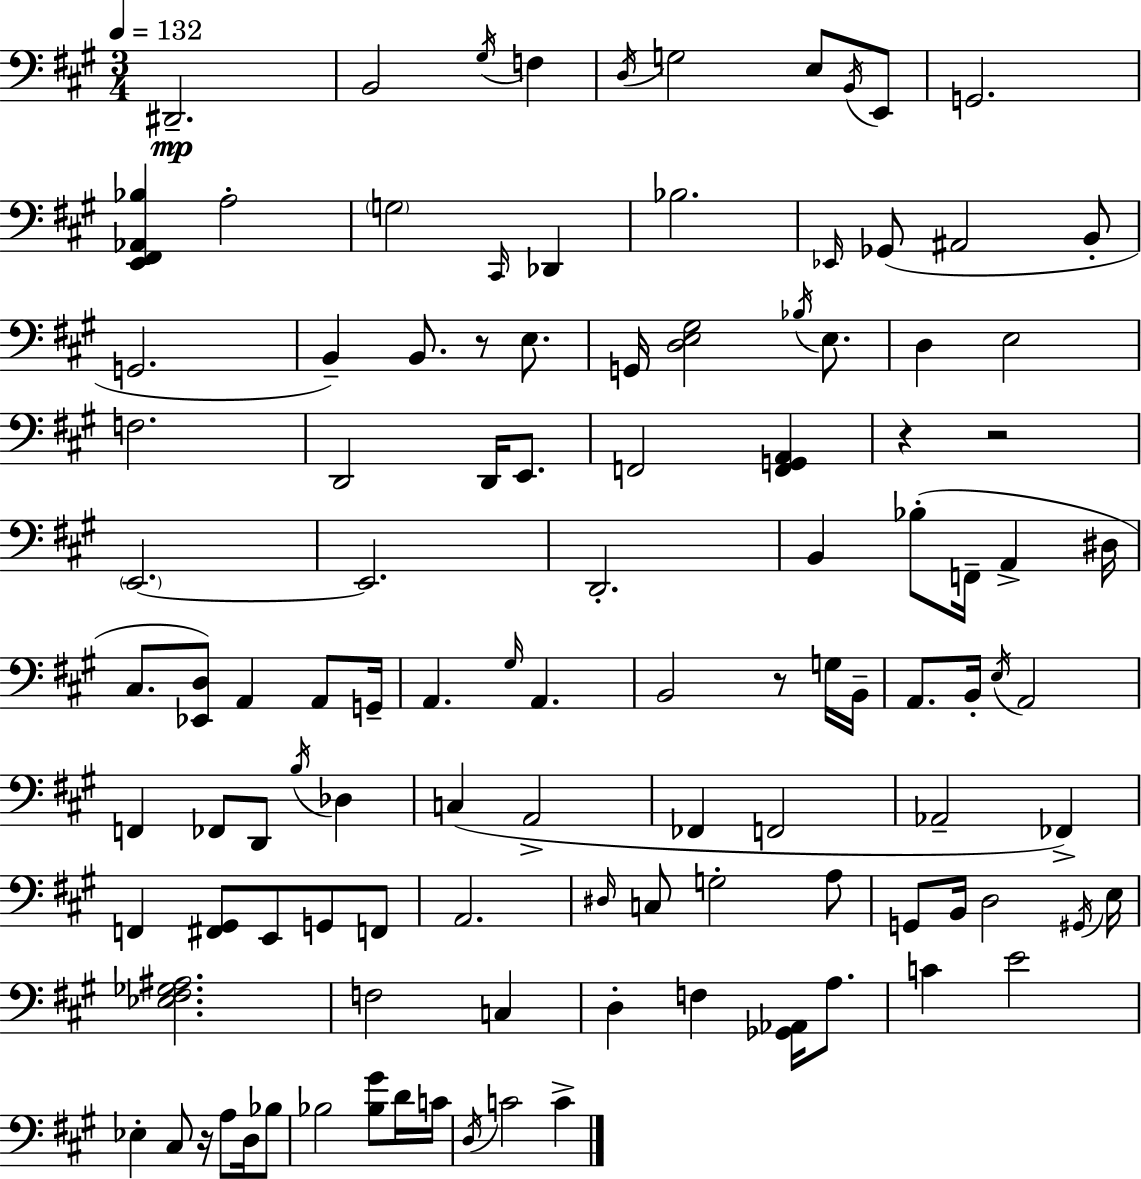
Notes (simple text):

D#2/h. B2/h {G#3/s} F3/q {D3/s} G3/h E3/e {B2/s} E2/e G2/h. [E2,F#2,Ab2,Bb3]/q A3/h G3/h {C#2/s} Db2/q Bb3/h. {Eb2/s} Gb2/e A#2/h B2/e G2/h. B2/q B2/e. R/e E3/e. G2/s [D3,E3,G#3]/h {Bb3/s} E3/e. D3/q E3/h F3/h. D2/h D2/s E2/e. F2/h [F2,G2,A2]/q R/q R/h E2/h. E2/h. D2/h. B2/q Bb3/e F2/s A2/q D#3/s C#3/e. [Eb2,D3]/e A2/q A2/e G2/s A2/q. {G#3/s} A2/q. B2/h R/e G3/s B2/s A2/e. B2/s {E3/s} A2/h F2/q Fb2/e D2/e {B3/s} Db3/q C3/q A2/h Fb2/q F2/h Ab2/h Fb2/q F2/q [F#2,G#2]/e E2/e G2/e F2/e A2/h. {D#3/s} C3/e G3/h A3/e G2/e B2/s D3/h {G#2/s} E3/s [Eb3,F#3,Gb3,A#3]/h. F3/h C3/q D3/q F3/q [Gb2,Ab2]/s A3/e. C4/q E4/h Eb3/q C#3/e R/s A3/e D3/s Bb3/e Bb3/h [Bb3,G#4]/e D4/s C4/s {D3/s} C4/h C4/q